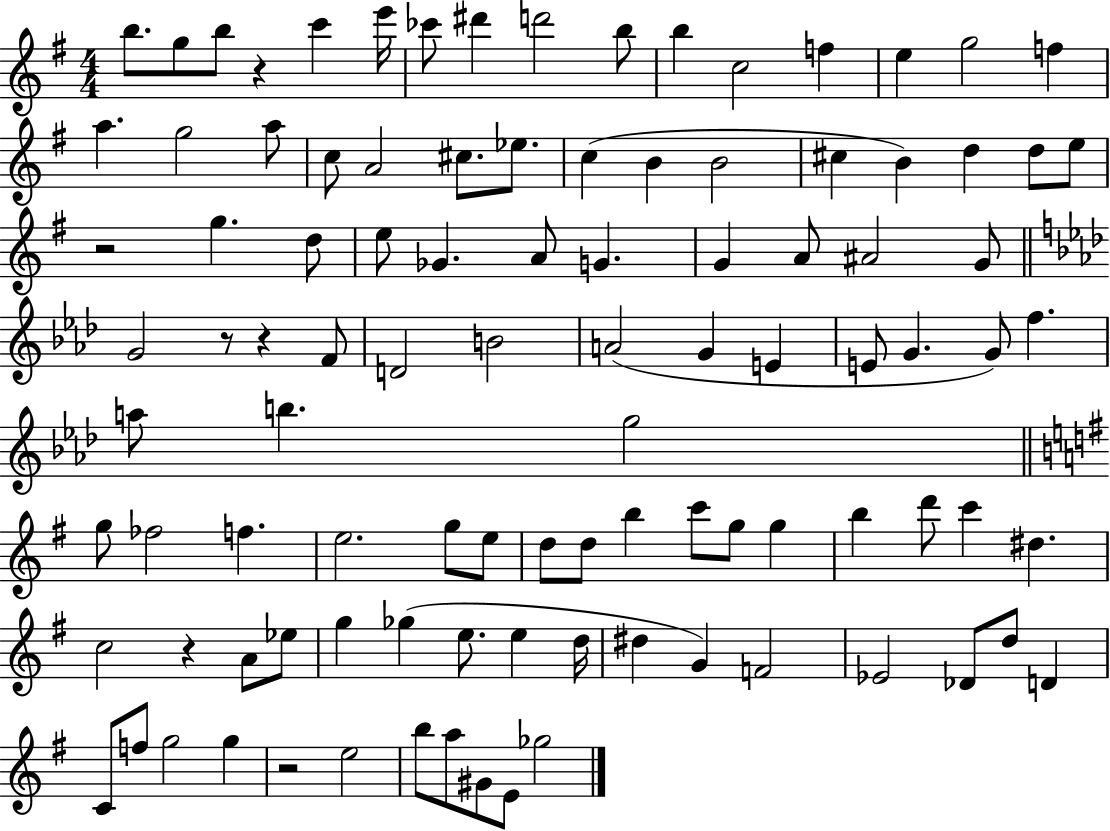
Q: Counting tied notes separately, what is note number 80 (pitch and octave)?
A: G4